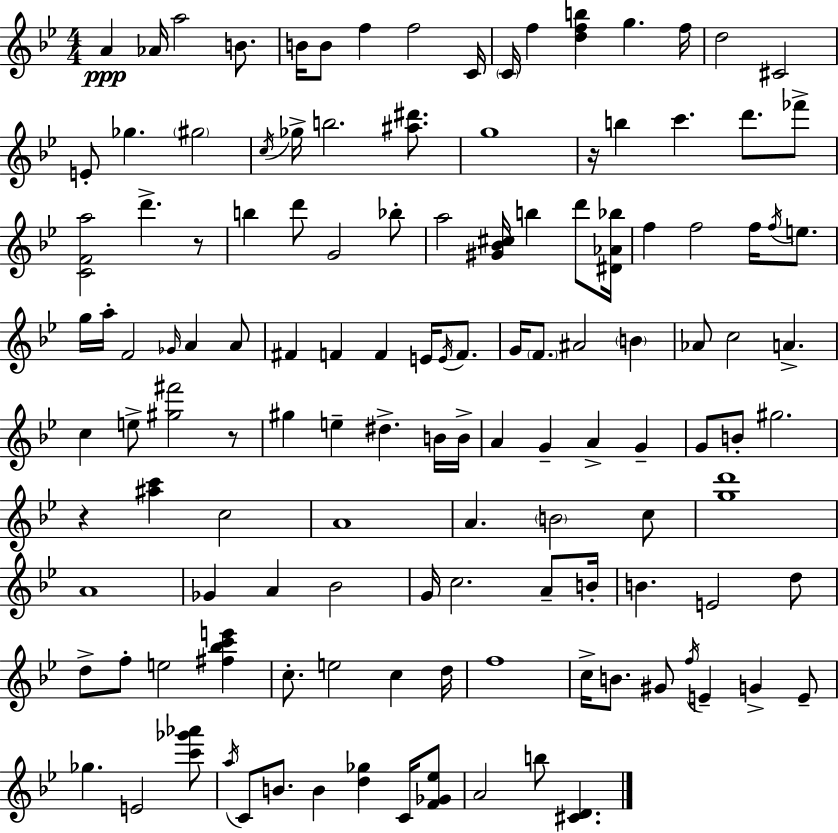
{
  \clef treble
  \numericTimeSignature
  \time 4/4
  \key g \minor
  a'4\ppp aes'16 a''2 b'8. | b'16 b'8 f''4 f''2 c'16 | \parenthesize c'16 f''4 <d'' f'' b''>4 g''4. f''16 | d''2 cis'2 | \break e'8-. ges''4. \parenthesize gis''2 | \acciaccatura { c''16 } ges''16-> b''2. <ais'' dis'''>8. | g''1 | r16 b''4 c'''4. d'''8. fes'''8-> | \break <c' f' a''>2 d'''4.-> r8 | b''4 d'''8 g'2 bes''8-. | a''2 <gis' bes' cis''>16 b''4 d'''8 <dis' aes' bes''>16 | f''4 f''2 f''16 \acciaccatura { f''16 } e''8. | \break g''16 a''16-. f'2 \grace { ges'16 } a'4 a'8 | fis'4 f'4 f'4 e'16 \acciaccatura { e'16 } f'8. | g'16 \parenthesize f'8. ais'2 \parenthesize b'4 | aes'8 c''2 a'4.-> | \break c''4 e''8-> <gis'' fis'''>2 r8 | gis''4 e''4-- dis''4.-> b'16 b'16-> | a'4 g'4-- a'4-> g'4-- | g'8 b'8-. gis''2. | \break r4 <ais'' c'''>4 c''2 | a'1 | a'4. \parenthesize b'2 c''8 | <g'' d'''>1 | \break a'1 | ges'4 a'4 bes'2 | g'16 c''2. a'8-- b'16-. | b'4. e'2 d''8 | \break d''8-> f''8-. e''2 <fis'' bes'' c''' e'''>4 | c''8.-. e''2 c''4 d''16 | f''1 | c''16-> b'8. gis'8 \acciaccatura { f''16 } e'4-- g'4-> e'8-- | \break ges''4. e'2 <c''' ges''' aes'''>8 | \acciaccatura { a''16 } c'8 b'8. b'4 <d'' ges''>4 c'16 <f' ges' ees''>8 | a'2 b''8 <cis' d'>4. | \bar "|."
}